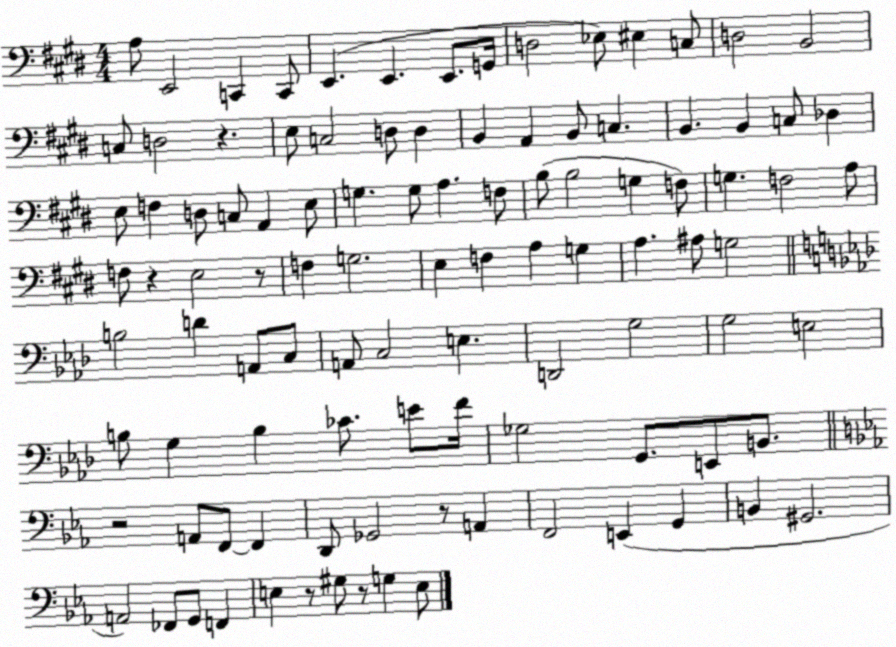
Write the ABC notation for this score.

X:1
T:
M:4/4
L:1/8
K:E clef=bass
A, E,,4 =C,,2 =C,, | (E,,3 E,,3 E,,3/2 =G,,/2 | =D,4 _E,) ^E,2 =C, | =D,4 B,,4 |
=C, =D,4 z3 | E, =C,4 =D, =D,2 | B,,2 A,,2 B,, =C,3 | B,,3 B,,2 =C, _D,2 |
E, =F,2 =D, =C, A,,2 E, | =G,3 =G, A,3 =F, | (B, B,4 =G,2 =F,) | =G,3 =F,4 A, |
=F, z2 E,4 z | =F,2 =G,6 | E,2 =F,2 A,2 =G,2 | A,3 ^A, =G,4 ||
K:Ab clef=bass
=B,4 =D2 =A,, C, | =A,, C,4 =E,3 | =D,,4 G,4 | G,4 =E,4 |
=B, G,2 =B,2 _C3/2 =E F/2 | _G,4 =G,,3/2 =E,, =B,,3/2 ||
K:Eb clef=bass
z4 =A,, F,,- F,,2 | D,, _G,,4 z =A,,2 | F,,4 (=E,,2 G,,2 | =B,,2 ^G,,6 |
=A,,4) _F,, G,, =F,,2 | =E,2 z ^G, z =G,2 =E, |]